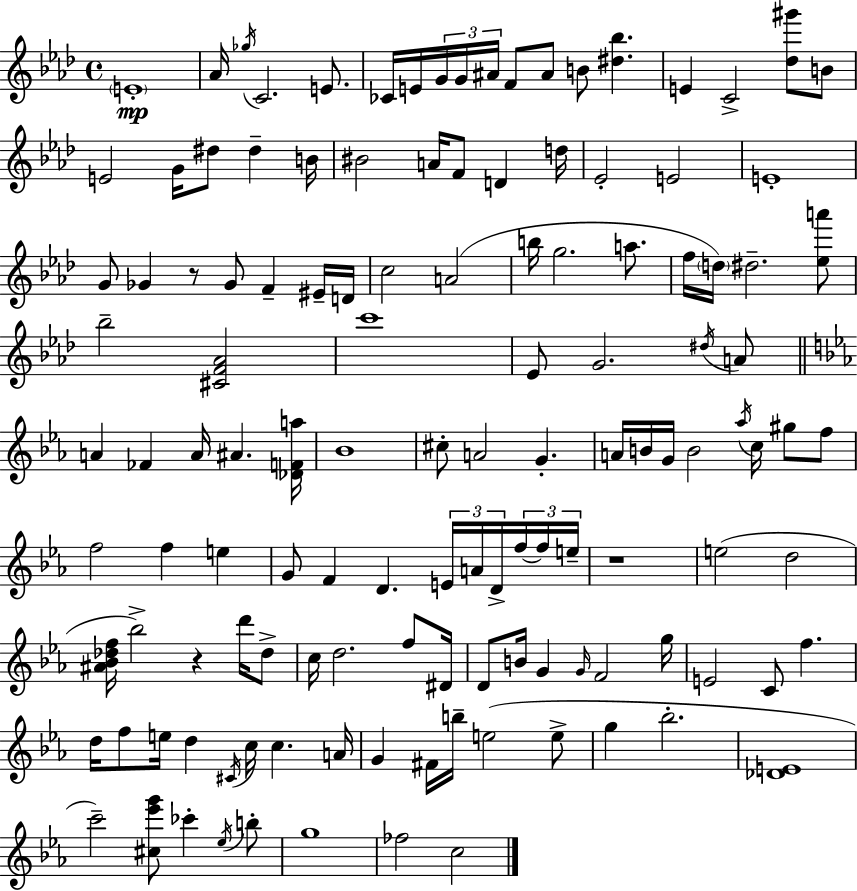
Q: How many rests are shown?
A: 3